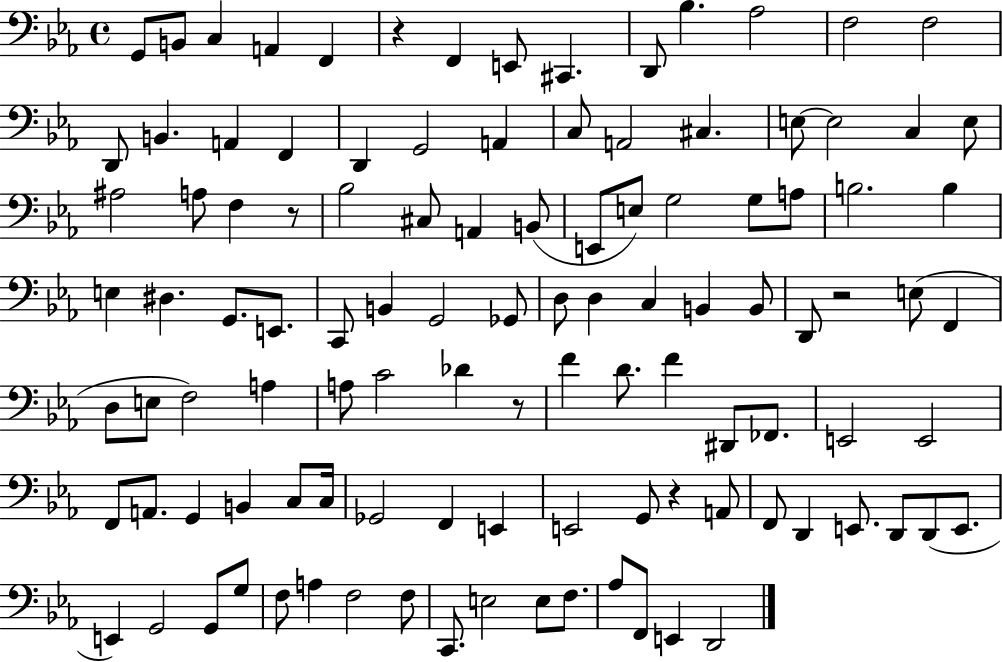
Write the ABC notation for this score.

X:1
T:
M:C
L:1/8
K:Eb clef=bass
G,, =B,, C,2 =A,,2 F,,2 | z2 F,,2 =E,, ^C,,3 | D,, B,3 A,4 | F,4 F,4 |
D,, =B,,3 =A,,2 F,,2 | D,,2 G,,4 =A,,2 | C, =A,,4 ^C,3 | =E,- =E,4 C,2 =E, |
^A,4 =A, F,2 z | B,4 ^C, =A,,2 (=B,, | =E,, =E,) G,4 G, =A, | =B,6 =B,2 |
=E,2 ^D,3 G,,3/2 =E,,3/2 | C,, =B,,2 G,,4 _G,, | D, D,2 C,2 =B,,2 =B,, | D,, z4 (=E, F,,2 |
D, =E, F,4) =A,2 | =A, C4 _D2 z | F2 D3/2 F2 ^D,, _F,,3/2 | =E,,4 =E,,4 |
F,, =A,,3/2 G,,2 =B,,2 C, C,/2 | _G,,4 F,,2 =E,,2 | =E,,4 G,, z2 =A,, | F,, D,,2 =E,,3/2 D,, (D,, =E,,3/2 |
=E,,2) G,,4 G,, G, | F, =A,2 F,4 F, | C,,3/2 =E,4 =E, F,3/2 | A, F,, =E,,2 D,,4 |]